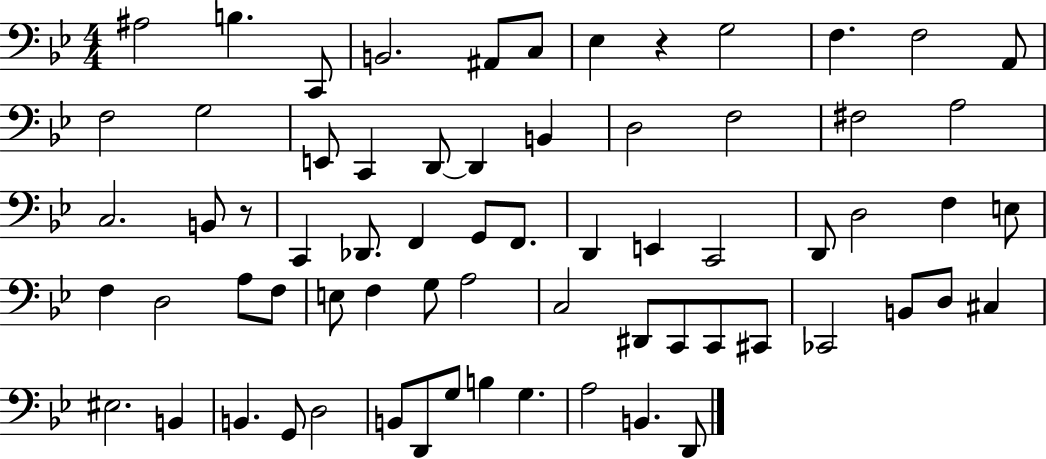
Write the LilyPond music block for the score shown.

{
  \clef bass
  \numericTimeSignature
  \time 4/4
  \key bes \major
  ais2 b4. c,8 | b,2. ais,8 c8 | ees4 r4 g2 | f4. f2 a,8 | \break f2 g2 | e,8 c,4 d,8~ d,4 b,4 | d2 f2 | fis2 a2 | \break c2. b,8 r8 | c,4 des,8. f,4 g,8 f,8. | d,4 e,4 c,2 | d,8 d2 f4 e8 | \break f4 d2 a8 f8 | e8 f4 g8 a2 | c2 dis,8 c,8 c,8 cis,8 | ces,2 b,8 d8 cis4 | \break eis2. b,4 | b,4. g,8 d2 | b,8 d,8 g8 b4 g4. | a2 b,4. d,8 | \break \bar "|."
}